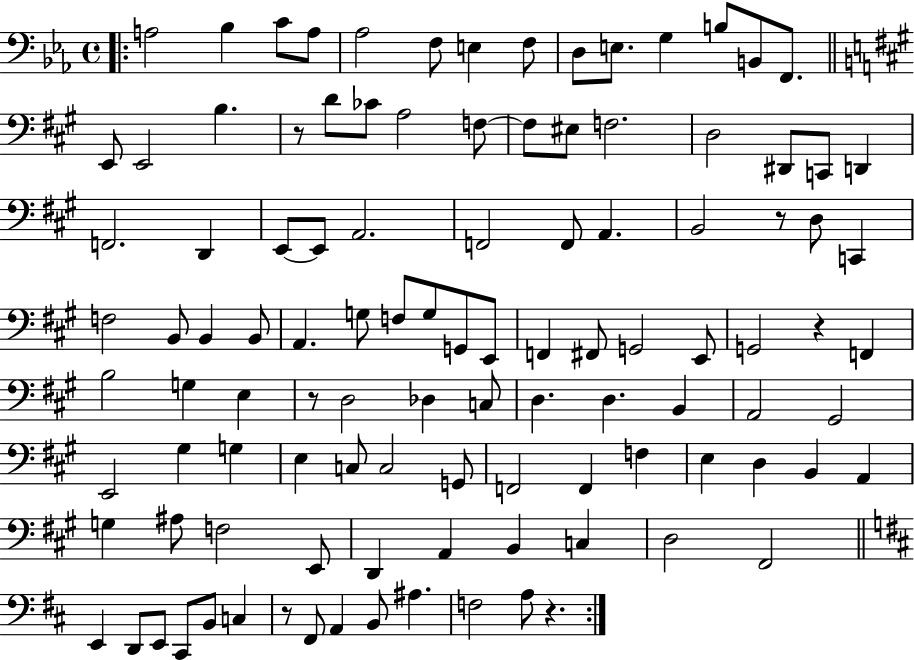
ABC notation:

X:1
T:
M:C
L:1/8
K:Eb clef=bass
|: =A,4 B,2 C =A, | A,4 F, =E,2 F, | D, =E,3/2 G,2 =B, =B,, F,,3/2 ||
K:A clef=bass
E,, E,,4 B,3 | z D _C A,4 =F,- | =F, ^E, =F,6 | D,4 ^D,, =C,, =D,,2 |
=F,,6 D,,2 | E,,- E,, A,,6 | =F,,4 =F,, A,,3 | B,,4 z D, =C,,2 |
=F,4 B,, B,,2 B,, | A,,3 =G, =F, =G, =G,, E,, | =F,,2 ^F,, =G,,4 E,, | =G,,4 z2 =F,,2 |
B,4 =G,2 E,2 | z D,4 _D,2 =C, | D,3 D,3 B,,2 | A,,4 G,,4 |
E,,4 G,2 =G,2 | E,2 =C, =C,4 =G,, | =F,,4 =F,,2 =F,2 | E,2 D,2 B,,2 A,,2 |
=G,2 ^A, =F,4 E,, | D,,2 A,,2 B,,2 =C,2 | D,4 F,,4 ||
K:D clef=bass
E,,2 D,, E,, C,, B,, =C,2 | z F,, A,,2 B,, ^A,3 | =F,4 A, z3 :|